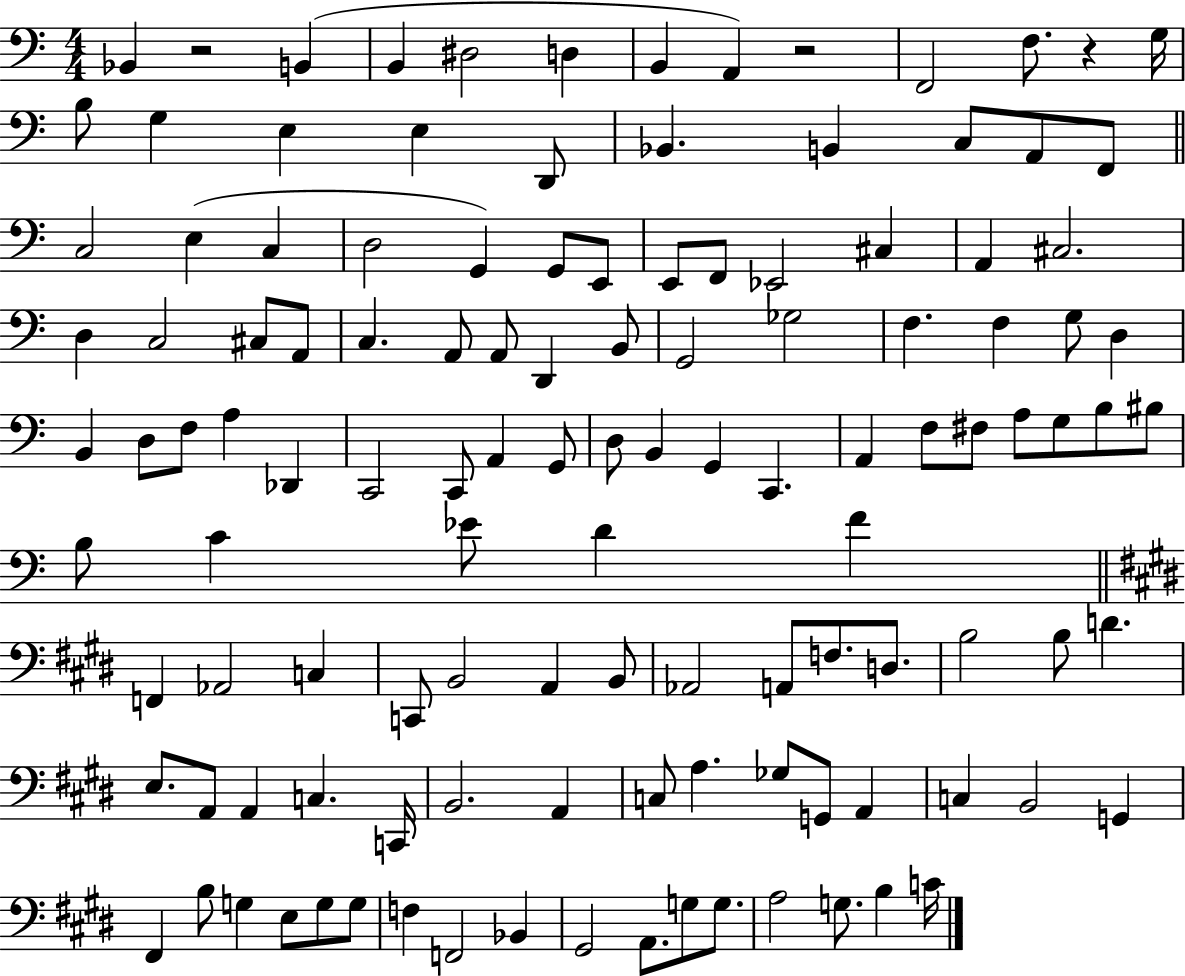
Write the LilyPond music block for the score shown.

{
  \clef bass
  \numericTimeSignature
  \time 4/4
  \key c \major
  bes,4 r2 b,4( | b,4 dis2 d4 | b,4 a,4) r2 | f,2 f8. r4 g16 | \break b8 g4 e4 e4 d,8 | bes,4. b,4 c8 a,8 f,8 | \bar "||" \break \key c \major c2 e4( c4 | d2 g,4) g,8 e,8 | e,8 f,8 ees,2 cis4 | a,4 cis2. | \break d4 c2 cis8 a,8 | c4. a,8 a,8 d,4 b,8 | g,2 ges2 | f4. f4 g8 d4 | \break b,4 d8 f8 a4 des,4 | c,2 c,8 a,4 g,8 | d8 b,4 g,4 c,4. | a,4 f8 fis8 a8 g8 b8 bis8 | \break b8 c'4 ees'8 d'4 f'4 | \bar "||" \break \key e \major f,4 aes,2 c4 | c,8 b,2 a,4 b,8 | aes,2 a,8 f8. d8. | b2 b8 d'4. | \break e8. a,8 a,4 c4. c,16 | b,2. a,4 | c8 a4. ges8 g,8 a,4 | c4 b,2 g,4 | \break fis,4 b8 g4 e8 g8 g8 | f4 f,2 bes,4 | gis,2 a,8. g8 g8. | a2 g8. b4 c'16 | \break \bar "|."
}